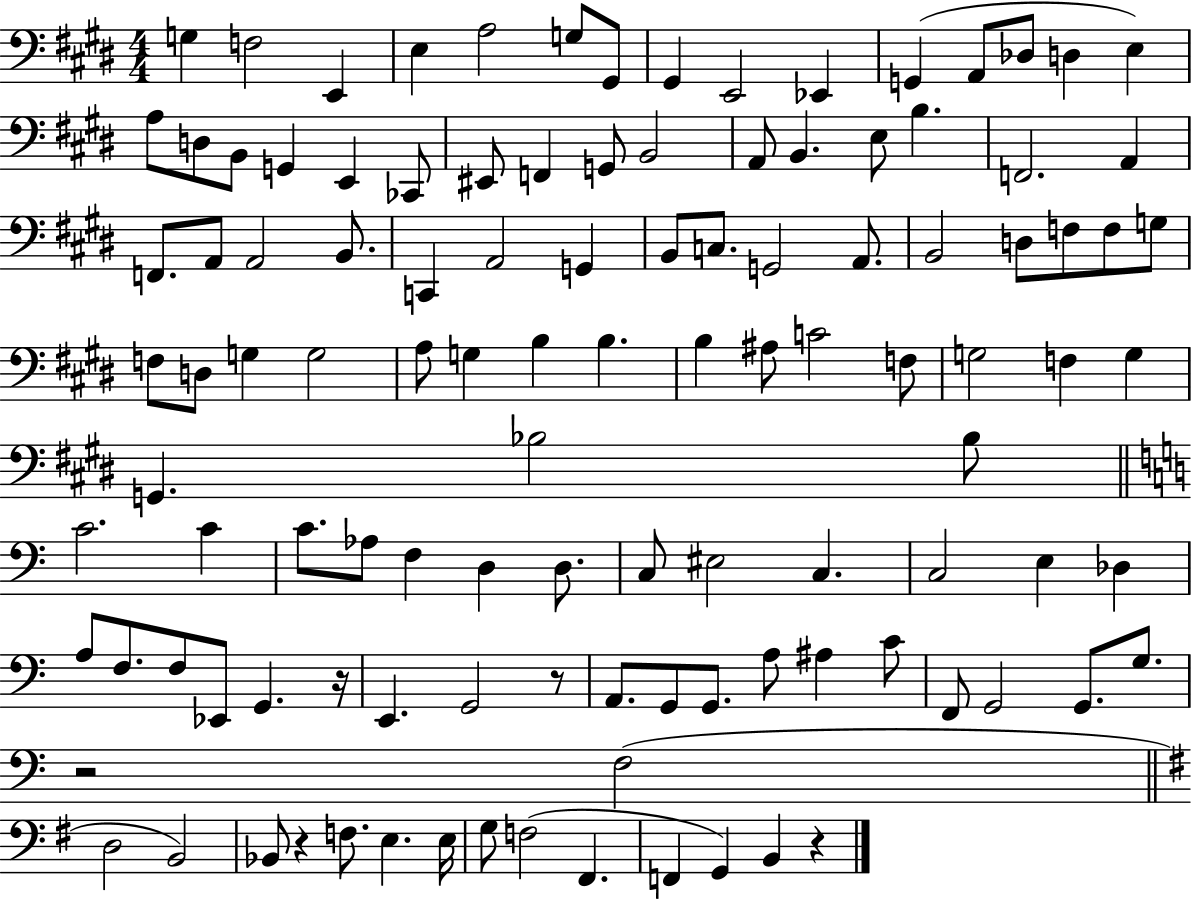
X:1
T:
M:4/4
L:1/8
K:E clef=bass
=G,2 =F,4 E,,2 | E,2 A,4 =G, ^G,, | G,,2 E,,4 _E,,2 | (=G,,2 A,, _D, =D,2 E,2) |
A, =D, B,, =G,,2 E,,2 _C,, | ^E,, =F,,2 =G,, B,,4 | A,, B,,3 E, B,3 | =F,,6 A,,2 |
=F,,3/2 A,, A,,4 B,,3/2 | =C,,2 A,,4 =G,,2 | B,, =C,3/2 =G,,4 A,,3/2 | B,,4 =D, =F, =F, =G, |
=F, =D, =G,2 =G,4 | A, =G,2 B,2 B,3 | B,2 ^A, =C4 =F, | =G,4 =F,2 =G,2 |
=G,,3 _B,4 _B, ||
K:C clef=bass
C6 C2 | C3/2 _A, F,2 D,2 D,3/2 | C, ^E,4 C,3 | C,4 E,2 _D,2 |
A, F,3/2 F, _E,, G,,3 z/2 | E,,3 G,,4 z | A,,3/2 G,, G,,3/2 A, ^A,2 C | F,, G,,4 G,,3/2 G,3/2 |
z4 (F,4 ||
K:G clef=bass
D,4 B,,4) | _B,, z2 =F,3/2 E,3 E,/2 | G, (=F,4 ^F,,3 | =F,,2 G,,2) B,,2 z2 |]